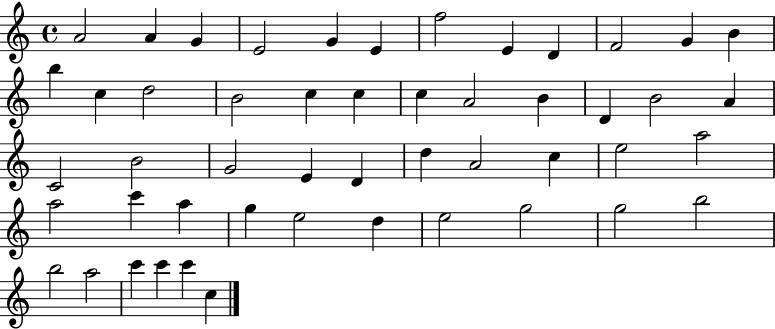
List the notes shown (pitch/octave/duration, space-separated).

A4/h A4/q G4/q E4/h G4/q E4/q F5/h E4/q D4/q F4/h G4/q B4/q B5/q C5/q D5/h B4/h C5/q C5/q C5/q A4/h B4/q D4/q B4/h A4/q C4/h B4/h G4/h E4/q D4/q D5/q A4/h C5/q E5/h A5/h A5/h C6/q A5/q G5/q E5/h D5/q E5/h G5/h G5/h B5/h B5/h A5/h C6/q C6/q C6/q C5/q